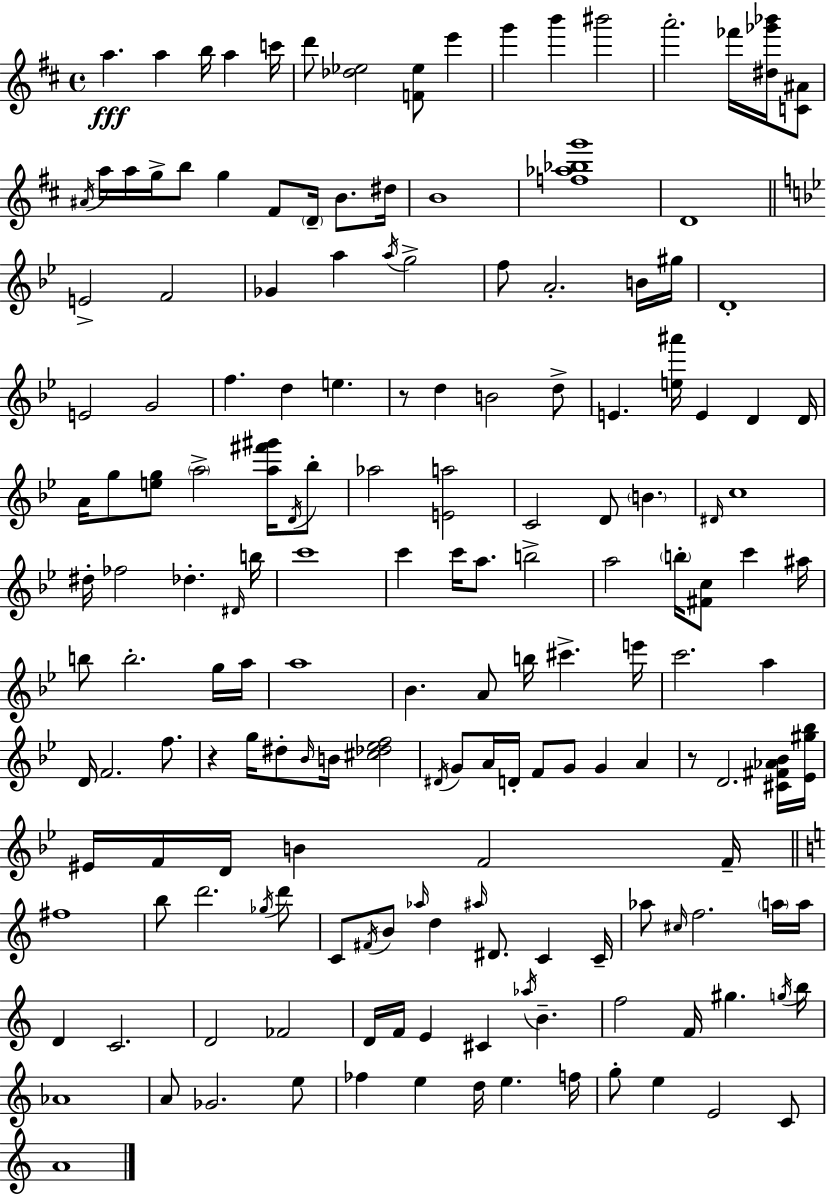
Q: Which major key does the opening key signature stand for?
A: D major